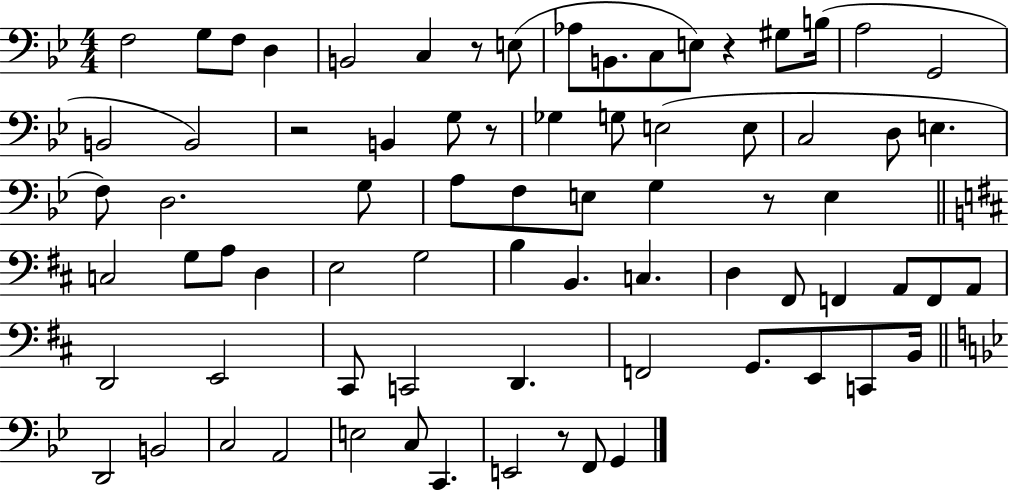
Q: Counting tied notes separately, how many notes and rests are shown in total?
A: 75